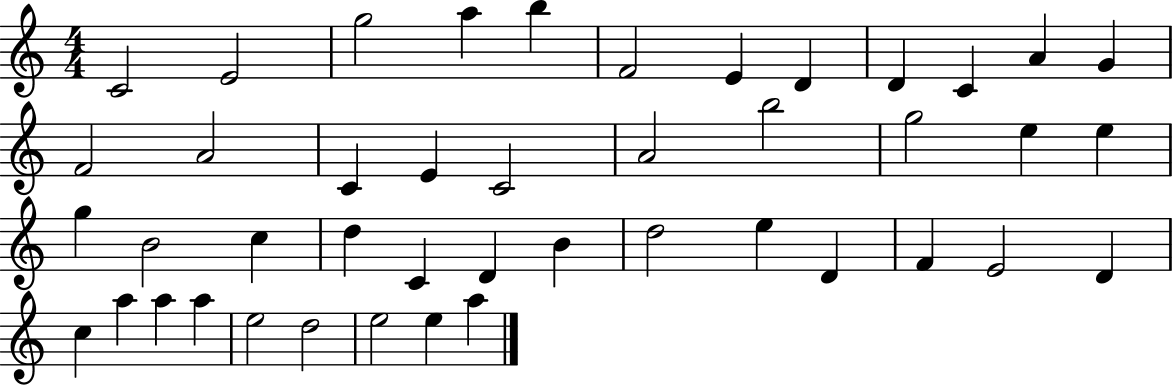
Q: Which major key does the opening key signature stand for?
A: C major